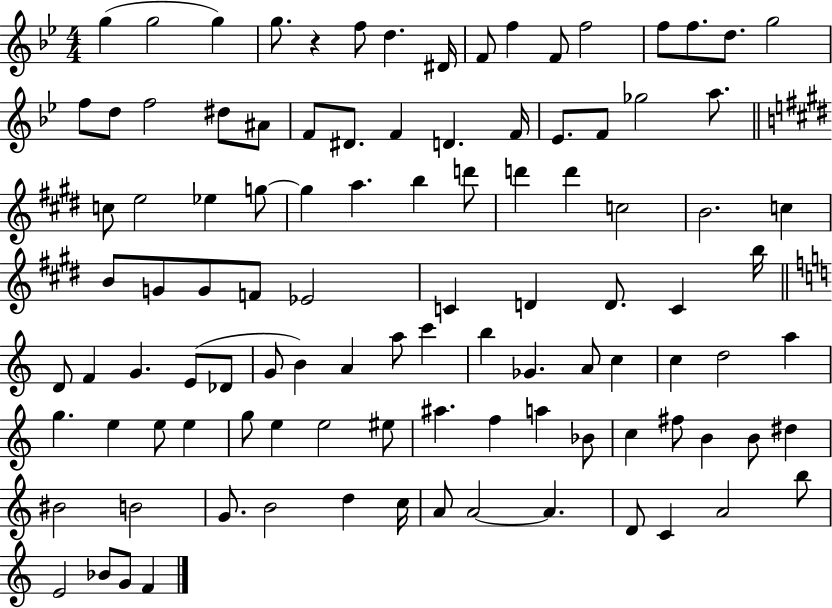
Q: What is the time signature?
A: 4/4